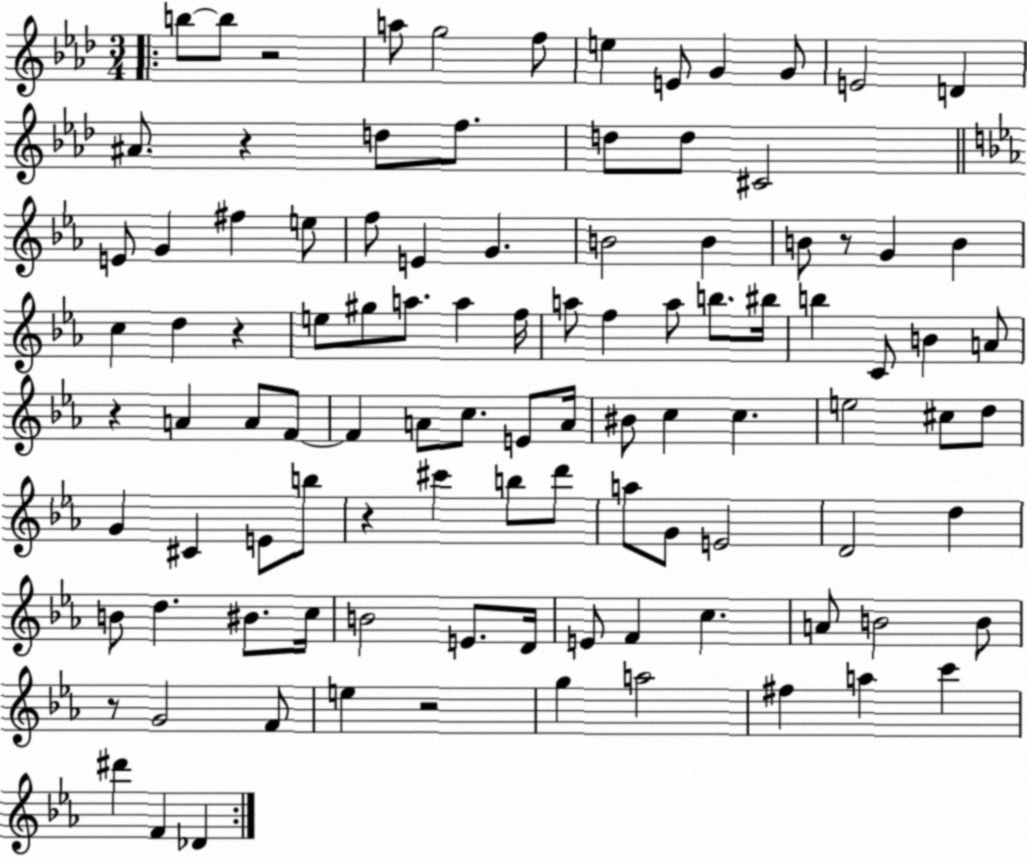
X:1
T:
M:3/4
L:1/8
K:Ab
|: =b- =b z4 | =a g4 f | =e2 =E G2 G | =E4 =D2 |
^A3/2 z2 =d f3/2 | =d =d ^C4 ||
K:Eb
=E G2 ^f2 =e | f =E2 G3 | =B4 =B2 | =B z G2 =B2 |
c2 d2 z2 | =e ^g =a3/2 =a2 f/2 | =a f2 =a =b3/2 ^b/2 | =b2 C =B2 =A |
z2 =A2 =A F- | F2 =A c3/2 =E =A/2 | ^B c2 c3 | =e4 ^c d |
G2 ^C2 =E =b | z2 ^c'2 =b d' | =a G =E4 | D4 d2 |
=B d3 ^B3/2 c/2 | =B4 =E3/2 D/2 | =E F2 c3 | =A =B4 =B |
z G4 F | =e2 z4 | g2 =a4 | ^f2 =a2 c'2 |
^d'2 F2 _D2 :|